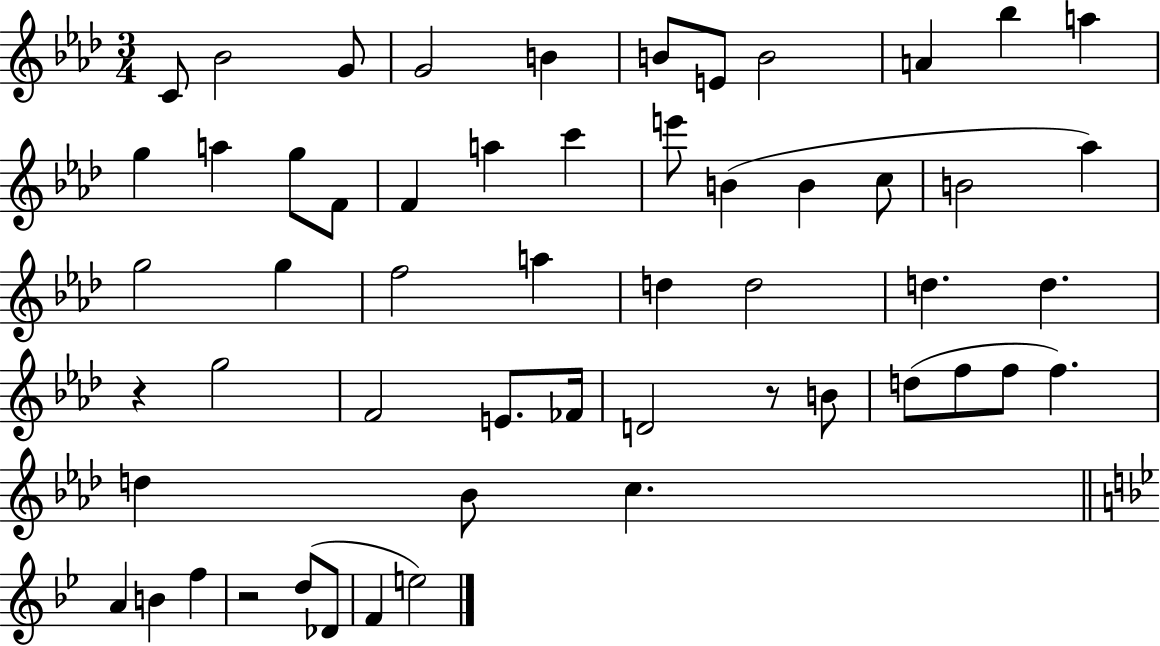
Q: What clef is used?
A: treble